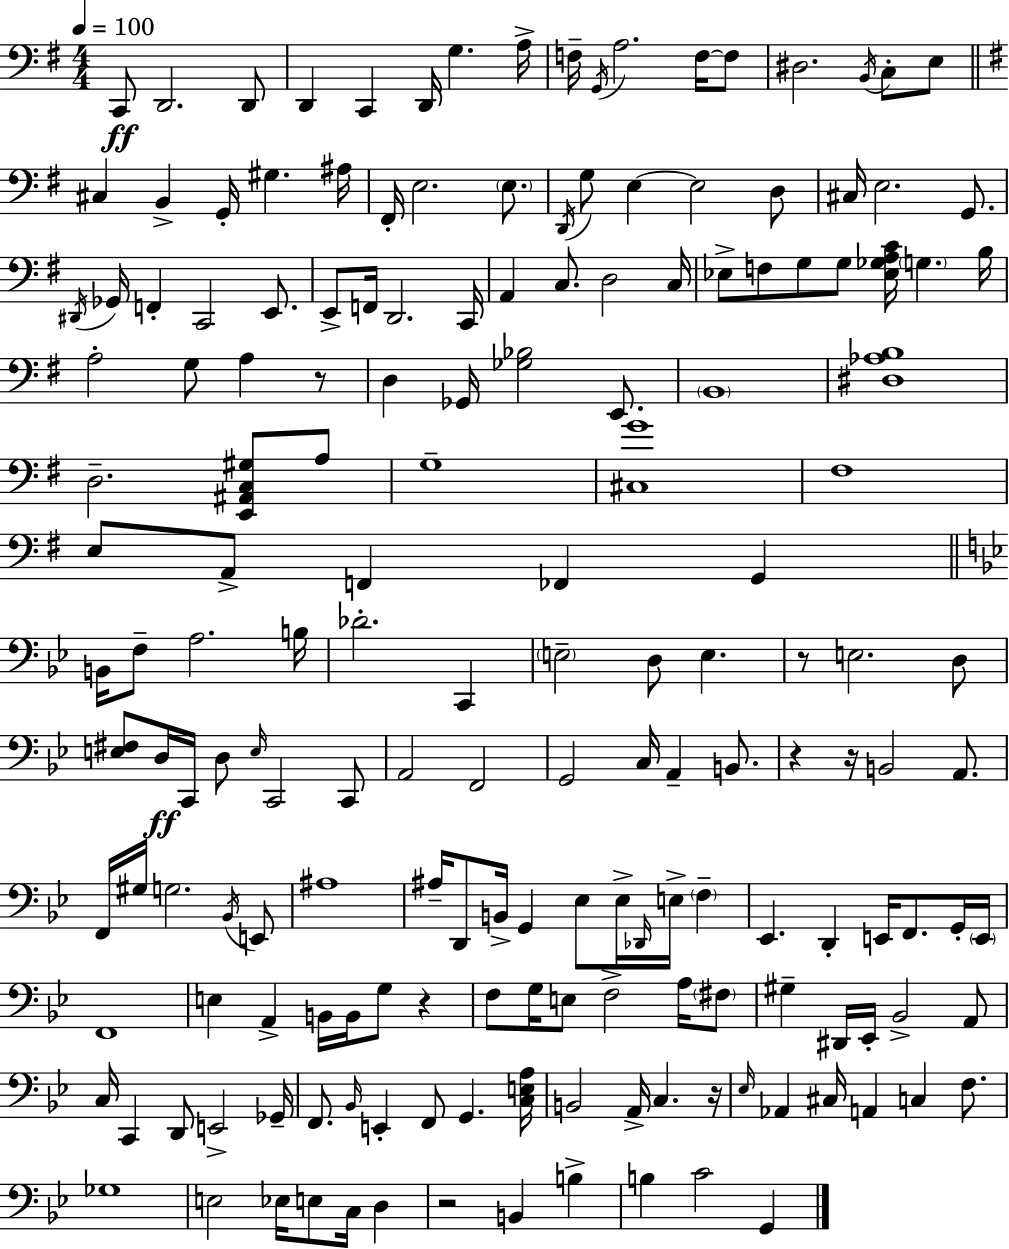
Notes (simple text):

C2/e D2/h. D2/e D2/q C2/q D2/s G3/q. A3/s F3/s {G2/s} A3/h. F3/s F3/e D#3/h. {B2/s} C3/e E3/e C#3/q B2/q G2/s G#3/q. A#3/s F#2/s E3/h. E3/e. {D2/s} G3/e E3/q E3/h D3/e C#3/s E3/h. G2/e. {D#2/s} Gb2/s F2/q C2/h E2/e. E2/e F2/s D2/h. C2/s A2/q C3/e. D3/h C3/s Eb3/e F3/e G3/e G3/e [Eb3,Gb3,A3,C4]/s G3/q. B3/s A3/h G3/e A3/q R/e D3/q Gb2/s [Gb3,Bb3]/h E2/e. B2/w [D#3,Ab3,B3]/w D3/h. [E2,A#2,C3,G#3]/e A3/e G3/w [C#3,G4]/w F#3/w E3/e A2/e F2/q Fb2/q G2/q B2/s F3/e A3/h. B3/s Db4/h. C2/q E3/h D3/e E3/q. R/e E3/h. D3/e [E3,F#3]/e D3/s C2/s D3/e {E3/s} C2/h C2/e A2/h F2/h G2/h C3/s A2/q B2/e. R/q R/s B2/h A2/e. F2/s G#3/s G3/h. {Bb2/s} E2/e A#3/w A#3/s D2/e B2/s G2/q Eb3/e Eb3/s {Db2/s} E3/s F3/q Eb2/q. D2/q E2/s F2/e. G2/s E2/s F2/w E3/q A2/q B2/s B2/s G3/e R/q F3/e G3/s E3/e F3/h A3/s F#3/e G#3/q D#2/s Eb2/s Bb2/h A2/e C3/s C2/q D2/e E2/h Gb2/s F2/e. {Bb2/s} E2/q F2/e G2/q. [C3,E3,A3]/s B2/h A2/s C3/q. R/s {Eb3/s} Ab2/q C#3/s A2/q C3/q F3/e. Gb3/w E3/h Eb3/s E3/e C3/s D3/q R/h B2/q B3/q B3/q C4/h G2/q